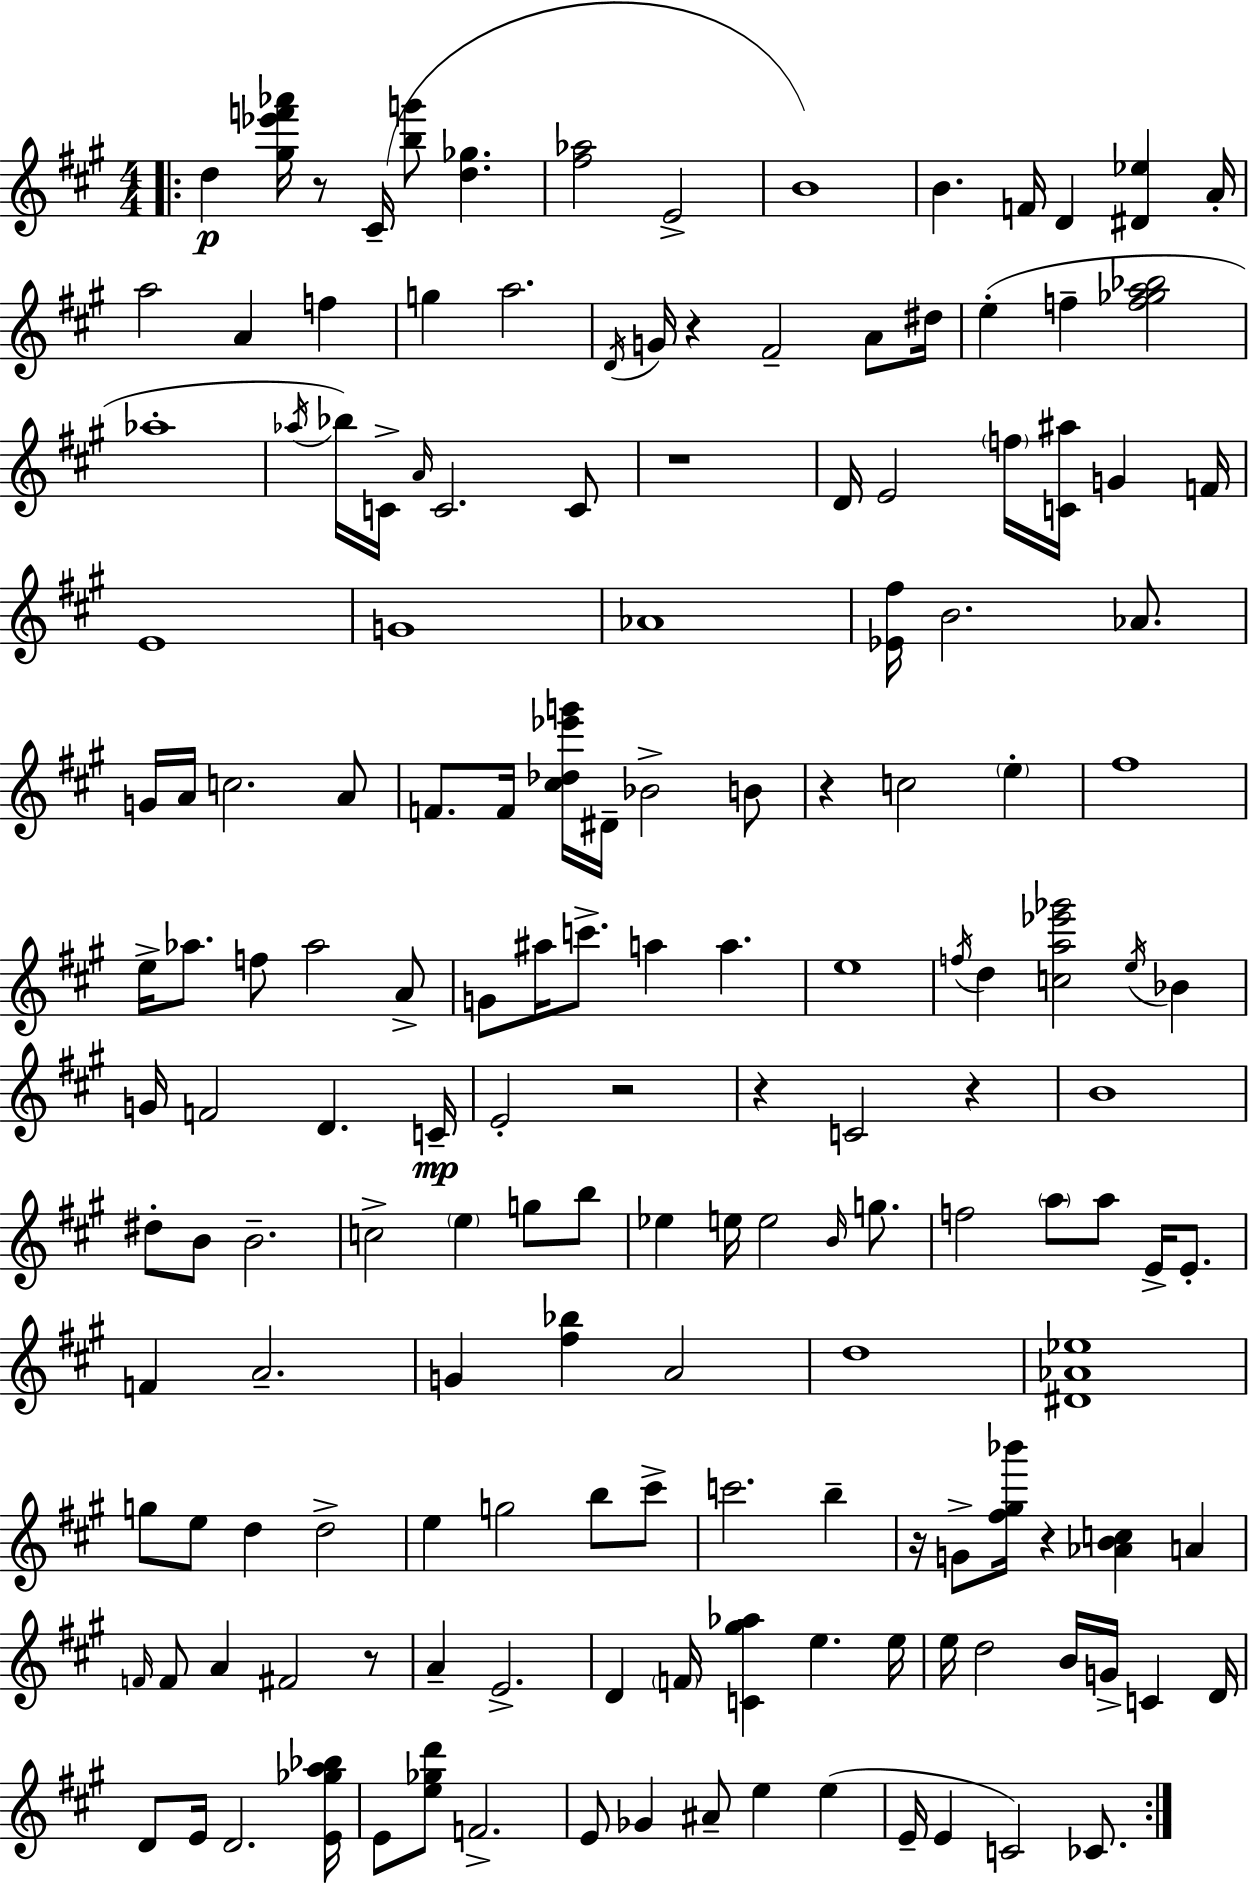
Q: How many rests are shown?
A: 10